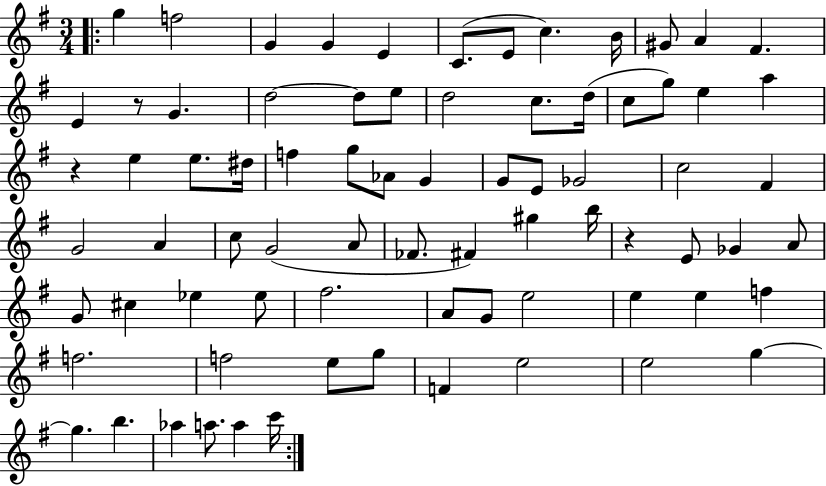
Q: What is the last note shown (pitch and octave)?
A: C6